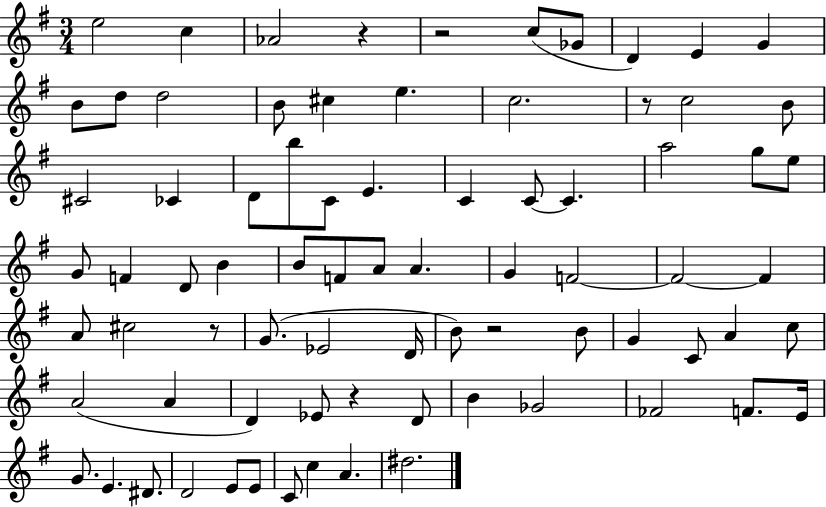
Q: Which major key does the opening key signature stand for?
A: G major